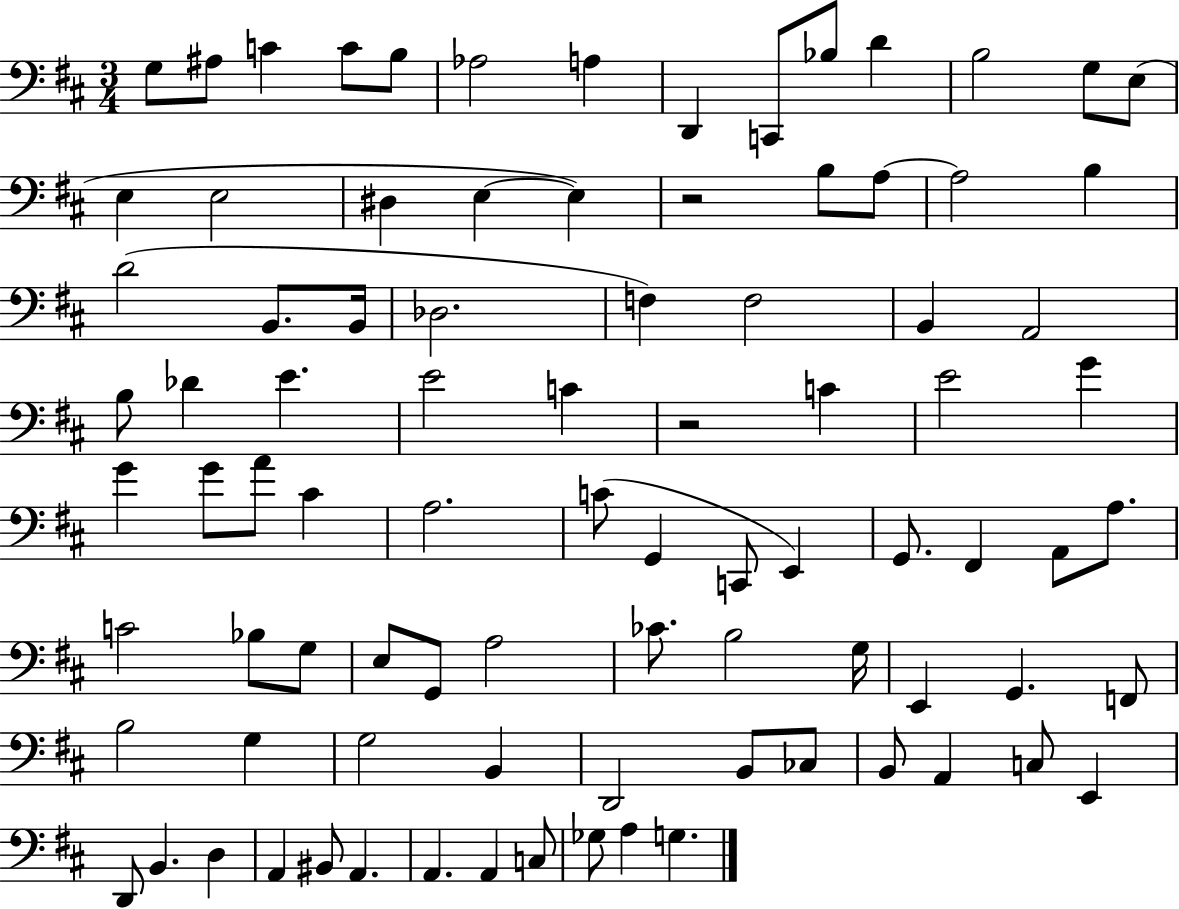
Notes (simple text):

G3/e A#3/e C4/q C4/e B3/e Ab3/h A3/q D2/q C2/e Bb3/e D4/q B3/h G3/e E3/e E3/q E3/h D#3/q E3/q E3/q R/h B3/e A3/e A3/h B3/q D4/h B2/e. B2/s Db3/h. F3/q F3/h B2/q A2/h B3/e Db4/q E4/q. E4/h C4/q R/h C4/q E4/h G4/q G4/q G4/e A4/e C#4/q A3/h. C4/e G2/q C2/e E2/q G2/e. F#2/q A2/e A3/e. C4/h Bb3/e G3/e E3/e G2/e A3/h Cb4/e. B3/h G3/s E2/q G2/q. F2/e B3/h G3/q G3/h B2/q D2/h B2/e Cb3/e B2/e A2/q C3/e E2/q D2/e B2/q. D3/q A2/q B#2/e A2/q. A2/q. A2/q C3/e Gb3/e A3/q G3/q.